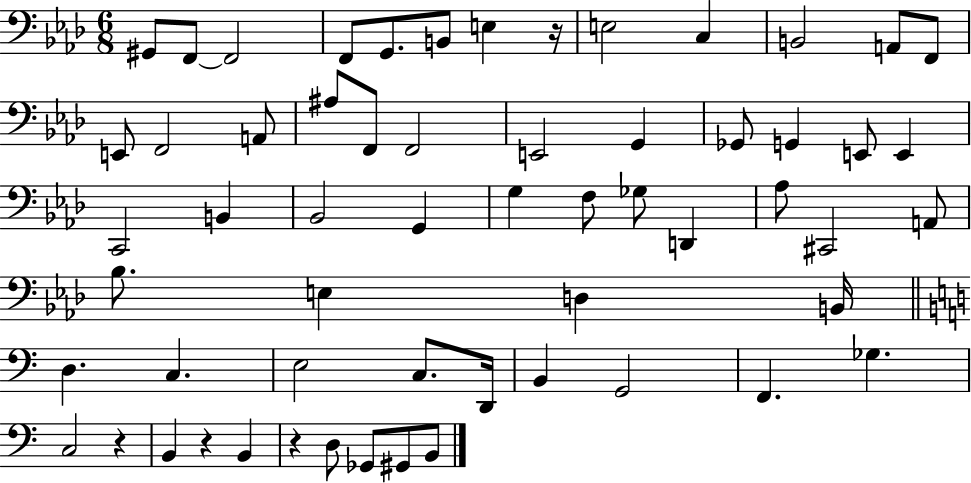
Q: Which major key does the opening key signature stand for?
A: Ab major